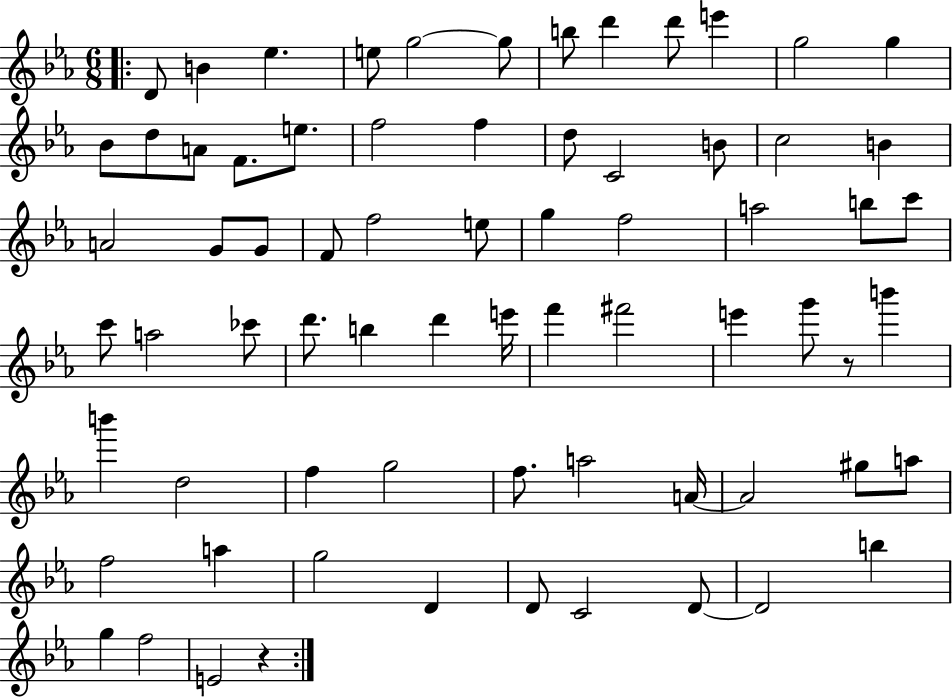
X:1
T:
M:6/8
L:1/8
K:Eb
|: D =B2 e3 | =e g4- g | =b d'2 d' =e'2 | g4 g2 |
B d =A F3/2 =e3/2 | f4 f2 | d C4 =B | c4 =B2 |
=A4 G G | F f4 =e | g2 f4 | =a4 =b c' |
c' =a4 _c' | d'3/2 =b2 d'2 =e'/2 | f'2 ^f'4 | =e'2 g' z =b'2 |
=b'2 d4 | f2 g4 | f3/2 =a4 =A/2- | =A4 ^g =a |
f4 =a2 | g4 D2 | D C4 D- | D4 =b2 |
g2 f4 | =E4 z2 :|